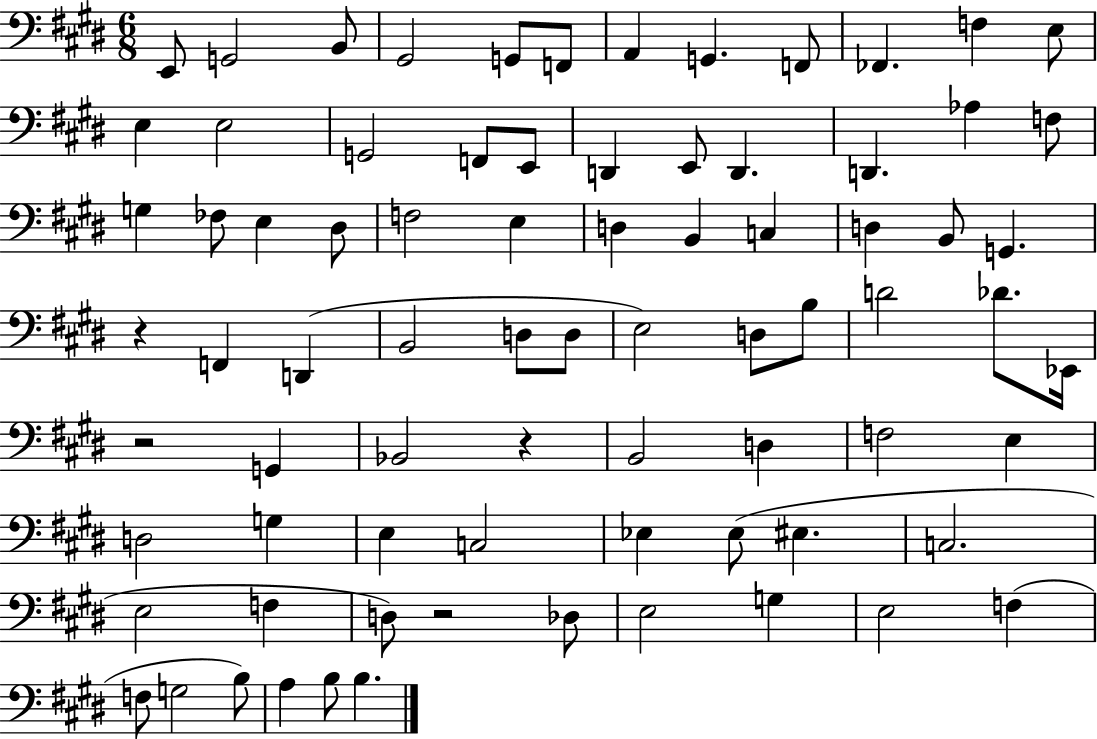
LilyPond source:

{
  \clef bass
  \numericTimeSignature
  \time 6/8
  \key e \major
  e,8 g,2 b,8 | gis,2 g,8 f,8 | a,4 g,4. f,8 | fes,4. f4 e8 | \break e4 e2 | g,2 f,8 e,8 | d,4 e,8 d,4. | d,4. aes4 f8 | \break g4 fes8 e4 dis8 | f2 e4 | d4 b,4 c4 | d4 b,8 g,4. | \break r4 f,4 d,4( | b,2 d8 d8 | e2) d8 b8 | d'2 des'8. ees,16 | \break r2 g,4 | bes,2 r4 | b,2 d4 | f2 e4 | \break d2 g4 | e4 c2 | ees4 ees8( eis4. | c2. | \break e2 f4 | d8) r2 des8 | e2 g4 | e2 f4( | \break f8 g2 b8) | a4 b8 b4. | \bar "|."
}